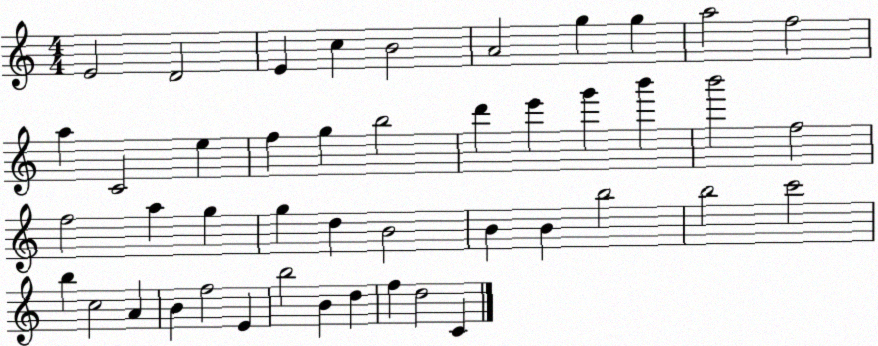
X:1
T:
M:4/4
L:1/8
K:C
E4 D4 | E2 c2 B4 | A4 g2 g2 | a4 f4 |
a2 C4 e2 | f2 g2 b4 | d'2 e'2 g'2 b'2 | b'4 f4 |
f4 a2 g2 | g2 d2 B4 | B2 B2 b4 | b4 c'4 |
b2 c4 A2 | B2 f4 E2 | b4 B2 d2 | f2 d4 C2 |]